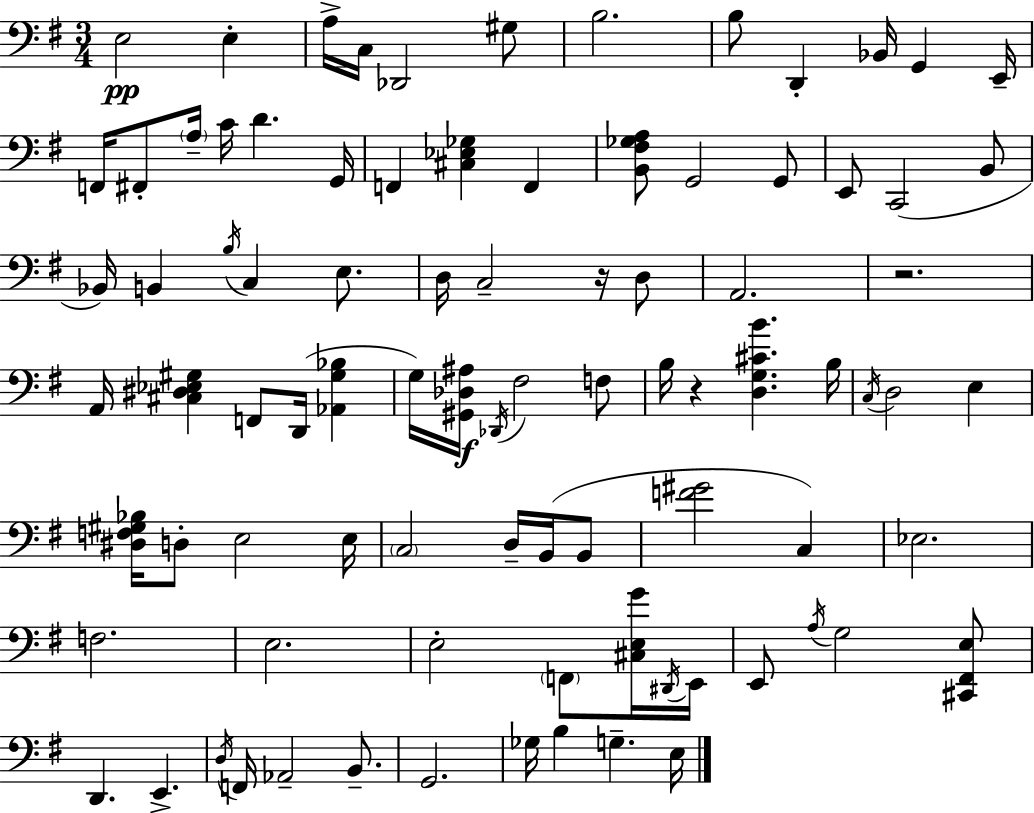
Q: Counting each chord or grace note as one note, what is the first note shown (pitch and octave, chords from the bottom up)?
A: E3